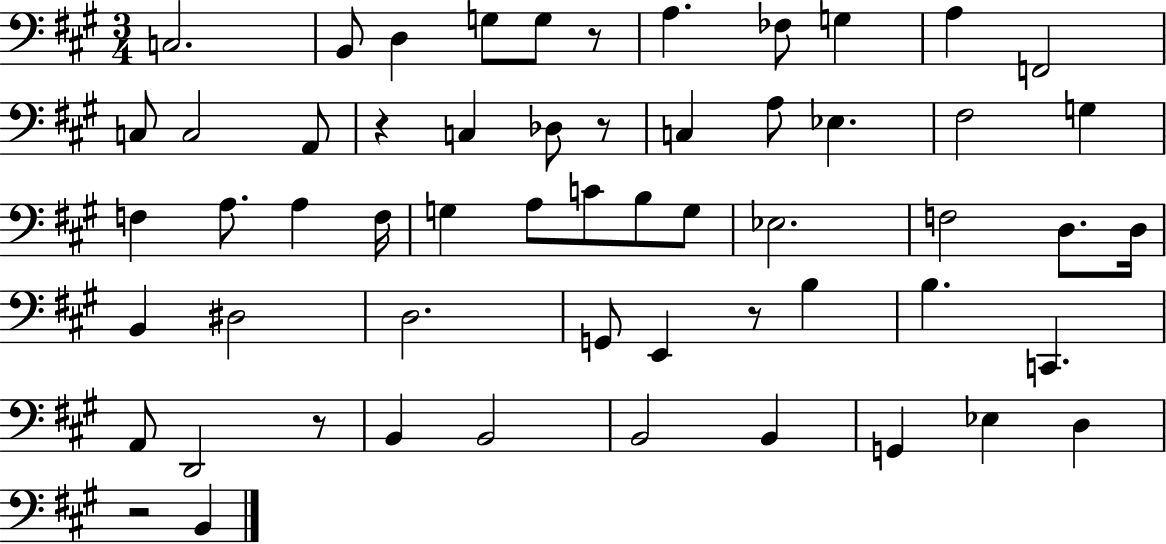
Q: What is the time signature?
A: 3/4